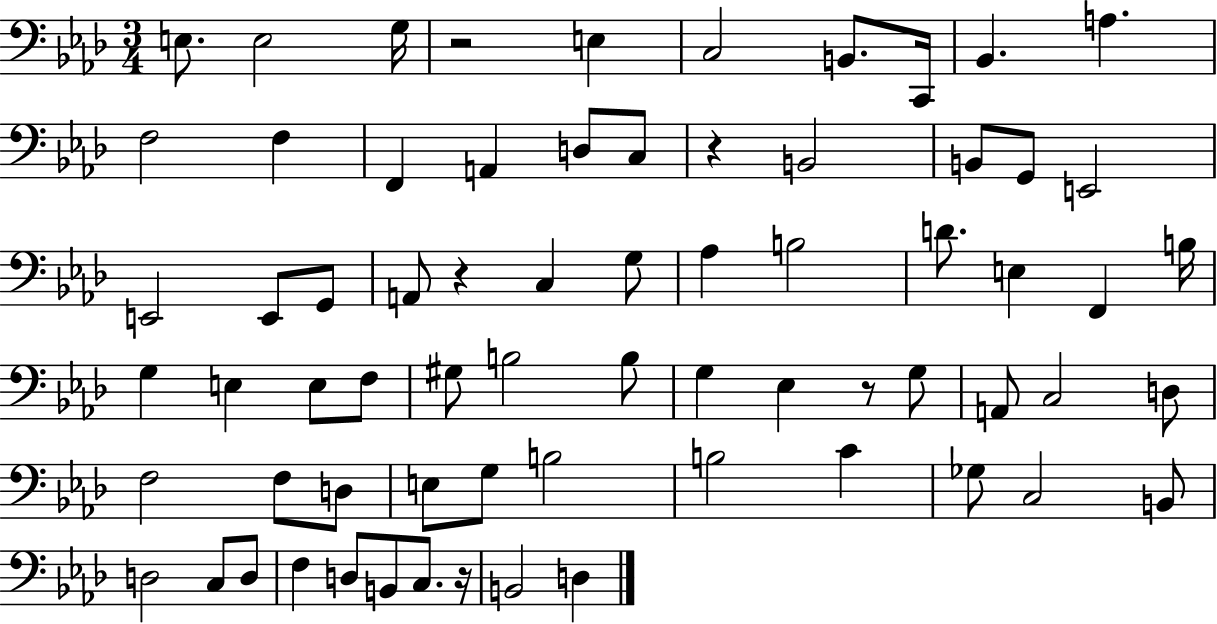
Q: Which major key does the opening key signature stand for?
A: Ab major